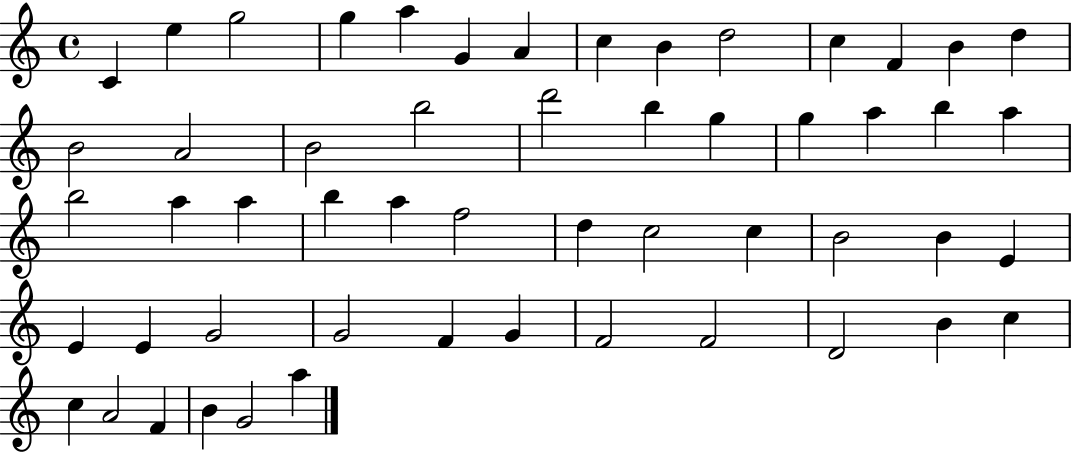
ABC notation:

X:1
T:
M:C
L:1/8
K:C
C2 e2 g4 | g2 a2 G2 A2 | c2 B2 d4 | c2 F2 B2 d2 |
B4 A4 | B4 b4 | d'4 b2 g2 | g2 a2 b2 a2 |
b4 a2 a2 | b2 a2 f4 | d2 c4 c2 | B4 B2 E2 |
E2 E2 G4 | G4 F2 G2 | F4 F4 | D4 B2 c2 |
c2 A4 F2 | B2 G4 a2 |]